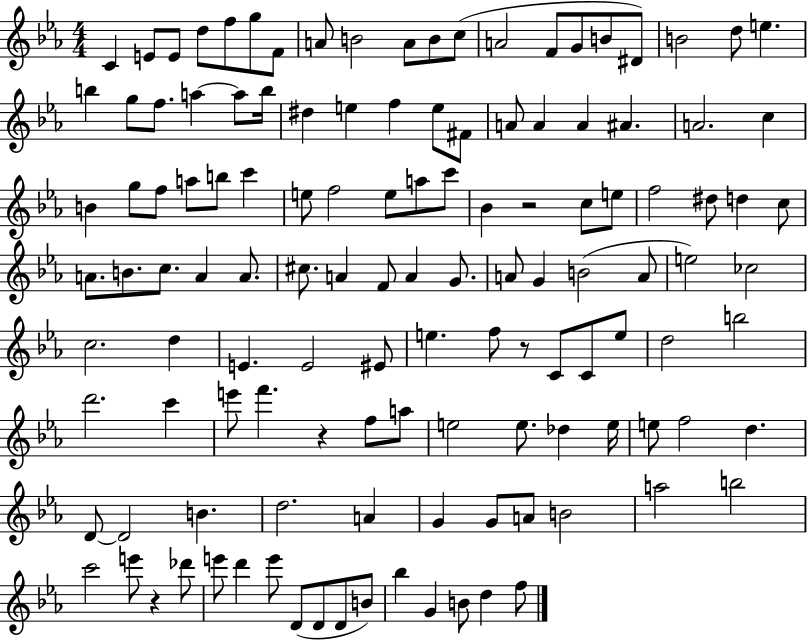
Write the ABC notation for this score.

X:1
T:
M:4/4
L:1/8
K:Eb
C2 =E =E d f g F | =A =B4 =A =B (c | =A4 F G =B ^D) | =B4 d =e3 |
=b2 g f3/2 =a2- =a =b/2 | ^d2 =e2 f2 =e ^F | =A =A2 =A2 ^A3 | =A6 c2 |
=B2 g f =a =b c'2 | =e f4 =e =a c' | B2 z4 c =e | f4 ^d =d2 c |
=A3/2 =B3/2 c3/2 =A2 =A3/2 | ^c3/2 =A2 F =A2 G3/2 | =A G2 (=B4 =A | =e4) _c4 |
c6 d2 | =E3 =E4 ^E | =e3 f z C C =e | d4 =b4 |
d'6 c'2 | =e' f'3 z2 f =a | =e4 =e3/2 _d2 =e/2 | =e f4 d3 |
D- D4 =B3 | d6 =A2 | G2 G =A =B4 | =a4 =b4 |
c'4 =e' z2 _d' | =e' d'2 =e' (D D D =B) | b2 G2 =B d2 f |]